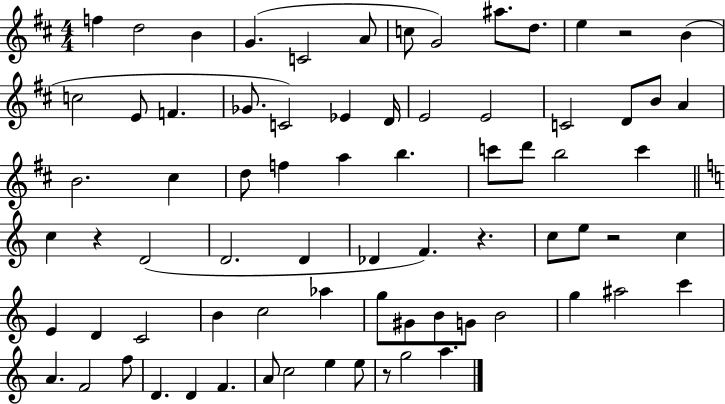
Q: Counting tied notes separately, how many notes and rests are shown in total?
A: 75